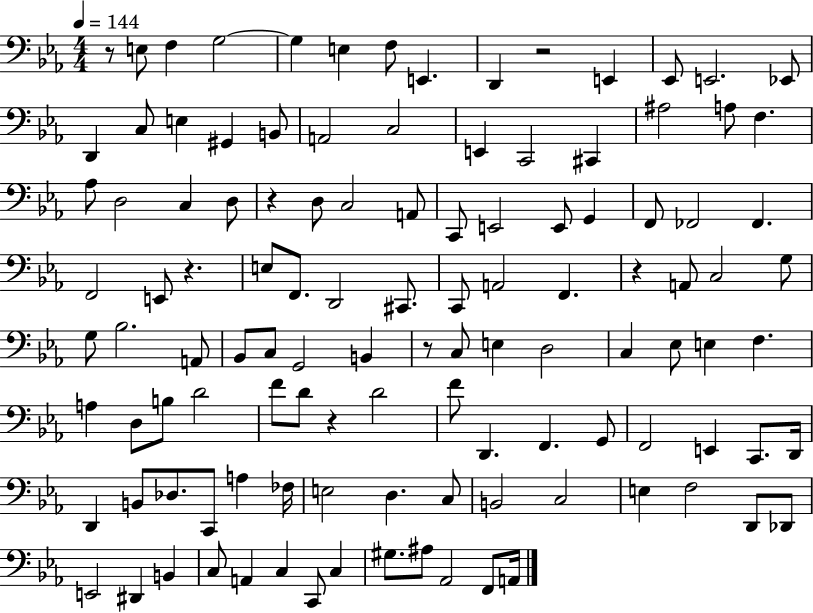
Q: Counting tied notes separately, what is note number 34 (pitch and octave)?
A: E2